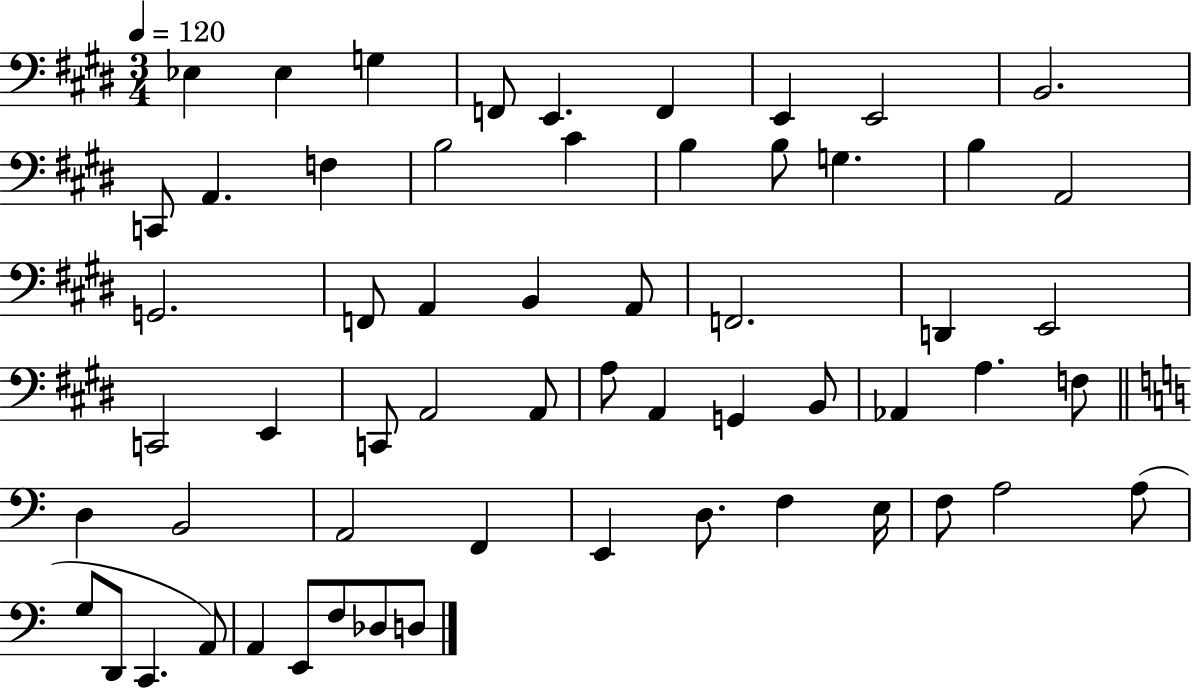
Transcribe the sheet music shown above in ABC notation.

X:1
T:
M:3/4
L:1/8
Q:1/4=120
K:E clef=bass
_E,2 _E,2 =G,2 | =F,, E,,3 =F,,2 | E,,2 E,,4 | B,,6 |
=C,, A,,3 =F,2 | B,4 C2 | B,2 B, =G,3 | B,2 A,,4 |
=G,,6 | =F,, A,,2 B,,2 A,, | =F,,6 | =D,,2 E,,4 |
=C,,4 E,,2 | =C,, A,,4 A,, | A, A,,2 =G,,2 B,, | _A,,2 =A,3 =F, ||
K:Am clef=bass
D,2 B,,4 | A,,4 F,,2 | E,,2 D,3/2 F,2 E,/2 | F, A,4 (A, |
G, D,, C,,3 A,,) | A,,2 E,, F, _D, =D, |]